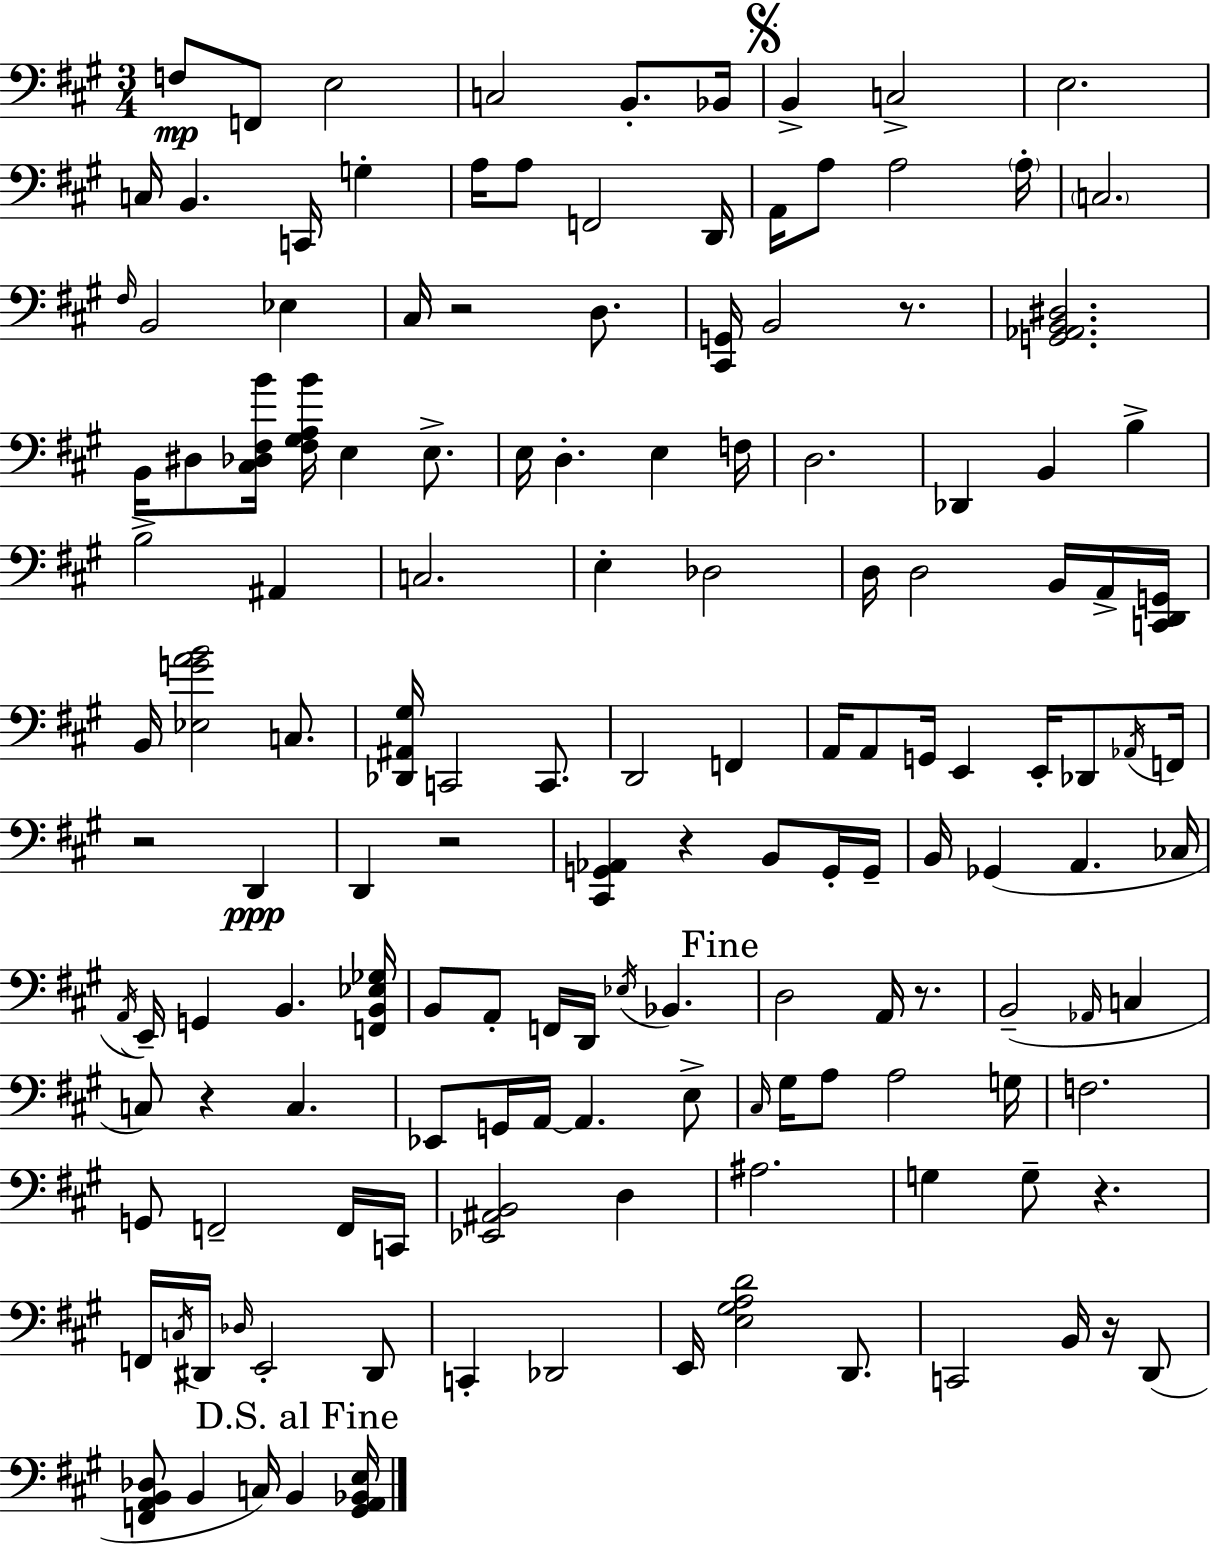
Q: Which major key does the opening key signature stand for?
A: A major